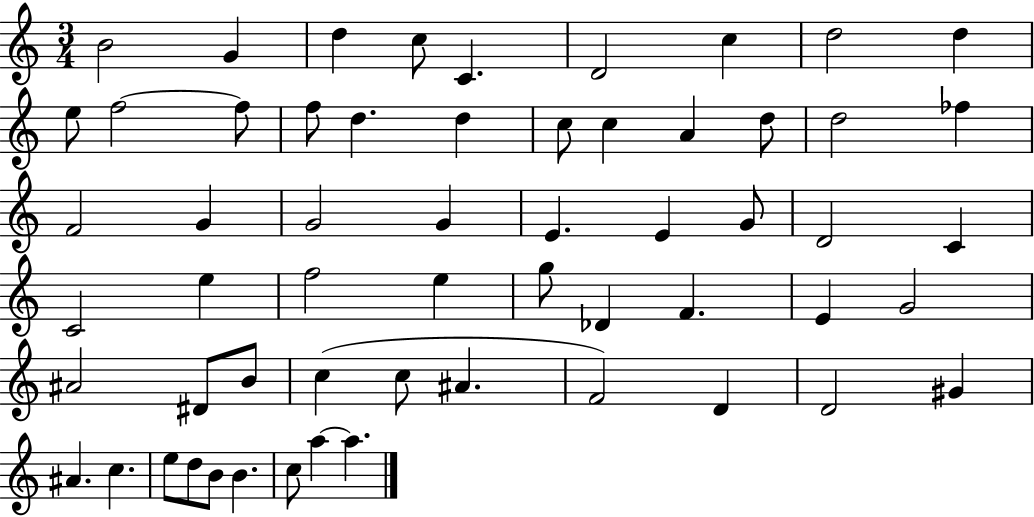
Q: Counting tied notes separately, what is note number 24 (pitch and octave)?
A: G4